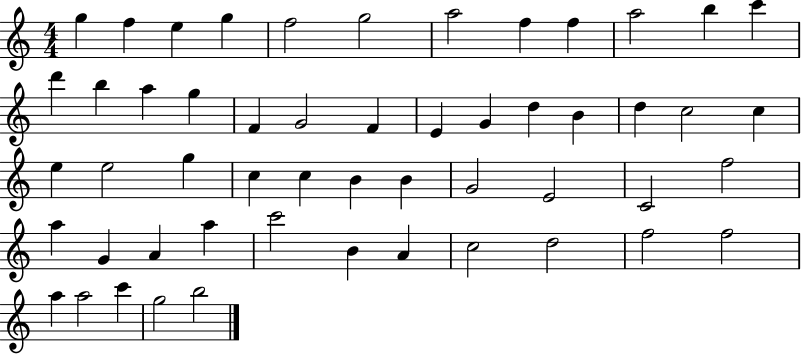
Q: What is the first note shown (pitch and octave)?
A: G5